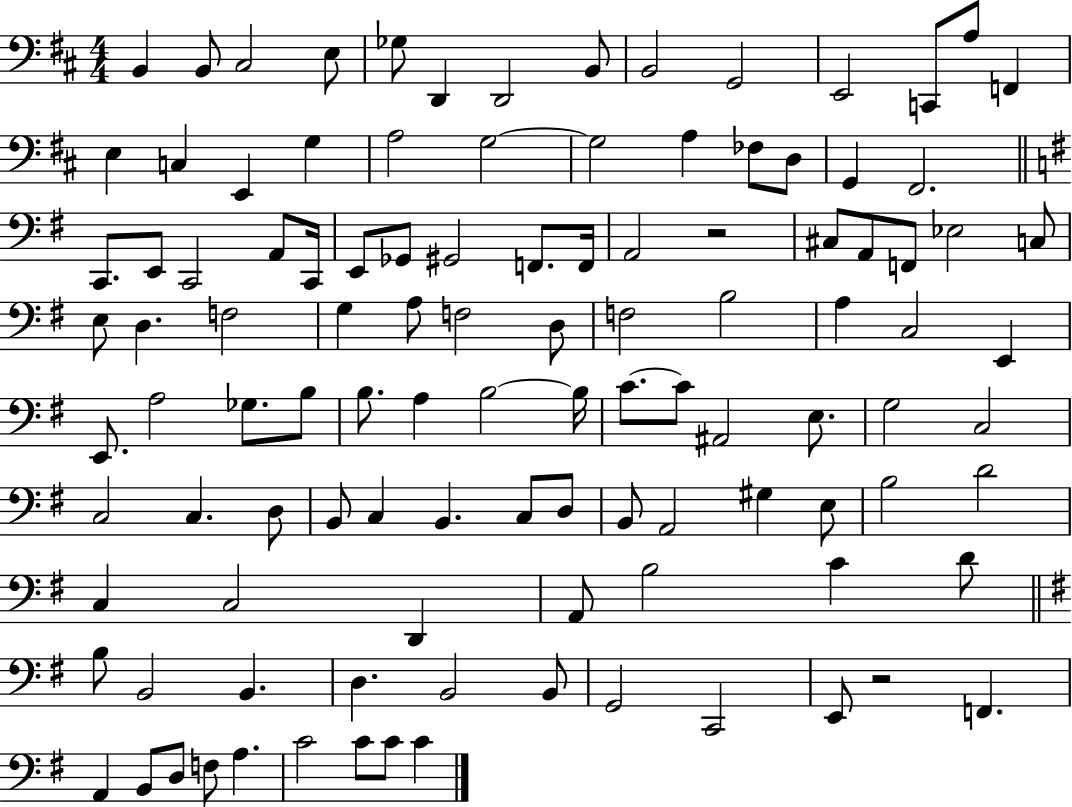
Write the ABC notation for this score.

X:1
T:
M:4/4
L:1/8
K:D clef=bass
B,,2 B,, C,4 E, | _G, D,,2 D,,4 B,, | B,,4 G,,4 | E,,4 =C,, A, =F,,2 |
E,2 =C,2 E,,2 G,2 | A,4 G,4- | G,4 A,2 _F, D, | G,,2 F,,6 ||
K:G clef=bass
C,,3/2 E,, C,,4 A,, C,,/2 | E,, _G,, ^G,,4 =F,,3/2 =F,,/2 | A,,4 z4 | ^C, A,, =F,, _E,4 =C, |
E, D,3 =F,4 | G,2 A, =F,4 D, | =F,4 B,4 | A,2 C,4 E,,2 |
E,,3/2 A,4 _G,3/2 B, | B,3/2 A,2 B,4- B,/2 | C3/2- C ^A,,4 E,3/2 | G,4 C,4 |
C,4 C,3 D, | B,, C,2 B,,3 C, D, | B,, A,,4 ^G,2 E, | B,4 D4 |
C,2 C,4 D,,2 | A,, B,4 C2 D ||
K:Em clef=bass
B, B,,4 B,,3 | D,3 B,,4 B,, | G,,4 C,,4 | E,, z4 =F,,3 |
A,,2 B,, D, =F, A,3 | C4 C C C2 |]